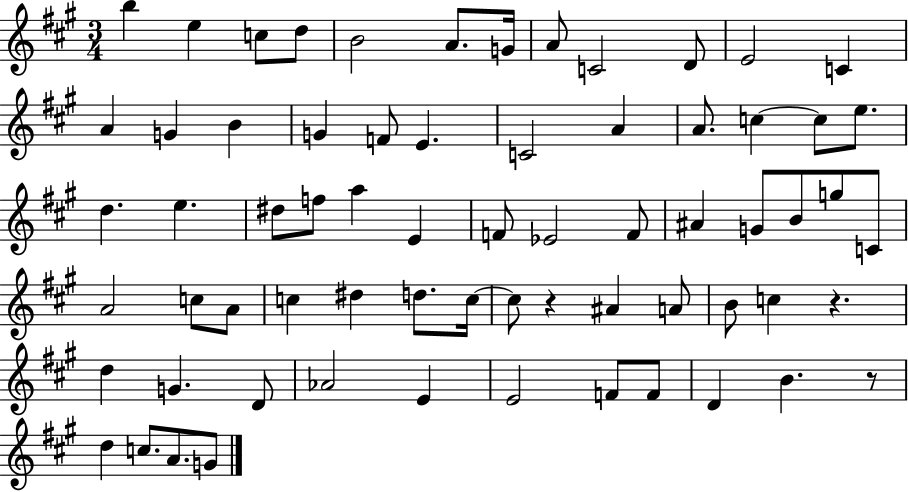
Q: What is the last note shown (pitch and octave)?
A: G4